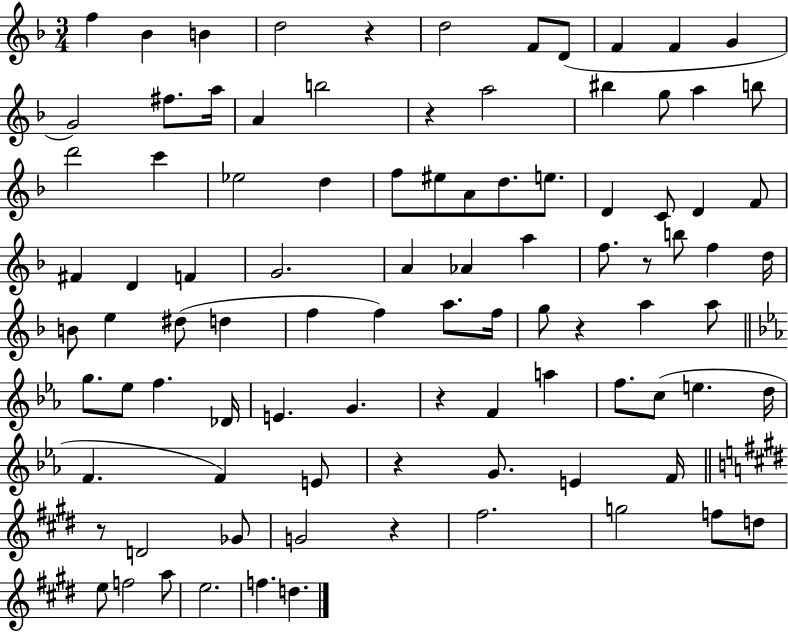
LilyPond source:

{
  \clef treble
  \numericTimeSignature
  \time 3/4
  \key f \major
  f''4 bes'4 b'4 | d''2 r4 | d''2 f'8 d'8( | f'4 f'4 g'4 | \break g'2) fis''8. a''16 | a'4 b''2 | r4 a''2 | bis''4 g''8 a''4 b''8 | \break d'''2 c'''4 | ees''2 d''4 | f''8 eis''8 a'8 d''8. e''8. | d'4 c'8 d'4 f'8 | \break fis'4 d'4 f'4 | g'2. | a'4 aes'4 a''4 | f''8. r8 b''8 f''4 d''16 | \break b'8 e''4 dis''8( d''4 | f''4 f''4) a''8. f''16 | g''8 r4 a''4 a''8 | \bar "||" \break \key c \minor g''8. ees''8 f''4. des'16 | e'4. g'4. | r4 f'4 a''4 | f''8. c''8( e''4. d''16 | \break f'4. f'4) e'8 | r4 g'8. e'4 f'16 | \bar "||" \break \key e \major r8 d'2 ges'8 | g'2 r4 | fis''2. | g''2 f''8 d''8 | \break e''8 f''2 a''8 | e''2. | f''4. d''4. | \bar "|."
}